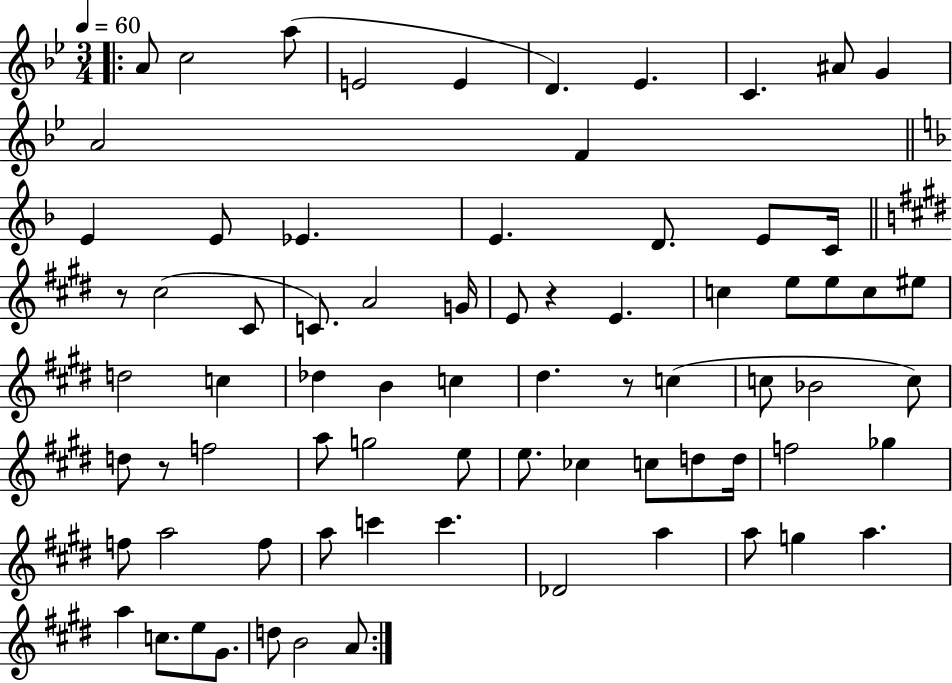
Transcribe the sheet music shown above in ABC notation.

X:1
T:
M:3/4
L:1/8
Q:1/4=60
K:Bb
|: A c4 (a | =E4 =E2 | D3) E3 | C3 ^A G2 |
A4 F2 ||
K:F
E2 E _E3 | E3 D3/2 E C/2 ||
K:E
z (c4 C | =C3/2) A4 =G/2 | E z2 E3 | =c2 e e =c ^e |
=d4 =c2 | _d2 B2 =c2 | d3 z (=c2 | =c _B4 =c) |
=d z =f4 | a =g4 e | e3/2 _c2 =c =d =d/2 | =f4 _g2 |
=f a4 =f | a =c'2 =c'3 | _D4 a2 | a =g2 a3 |
a2 =c3/2 e G3/2 | =d B4 A :|